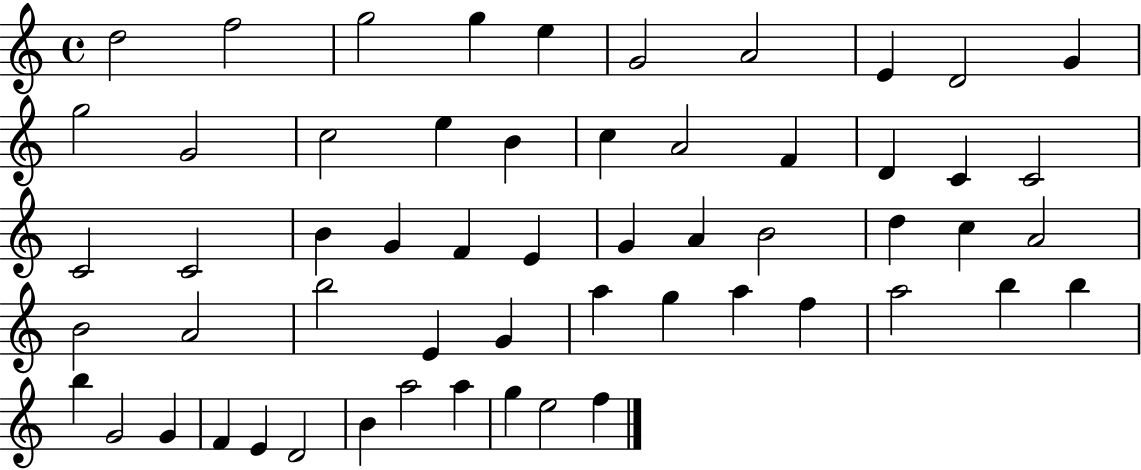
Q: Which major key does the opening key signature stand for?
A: C major